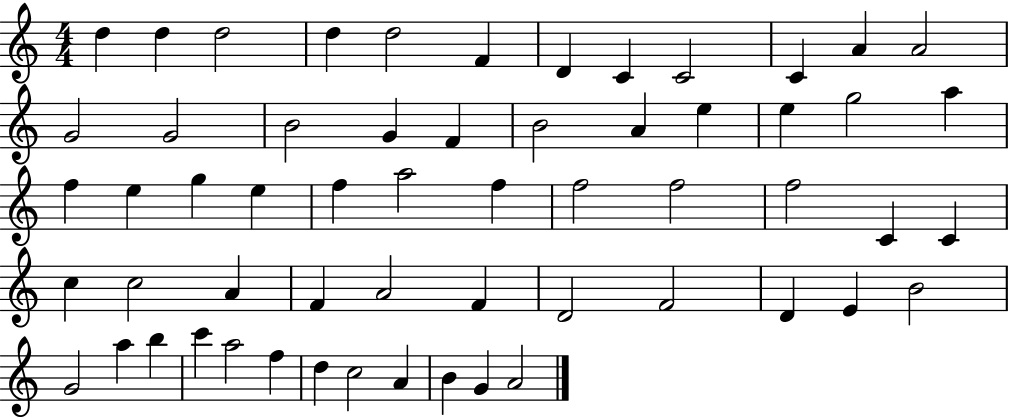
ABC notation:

X:1
T:
M:4/4
L:1/8
K:C
d2 d2 d4 | d2 d4 F2 | D2 C2 C4 | C2 A2 A4 |
G4 G4 | B4 G2 F2 | B4 A2 e2 | e2 g4 a2 |
f2 e2 g2 e2 | f2 a4 f2 | f4 f4 | f4 C2 C2 |
c2 c4 A2 | F2 A4 F2 | D4 F4 | D2 E2 B4 |
G4 a2 b2 | c'2 a4 f2 | d2 c4 A2 | B2 G2 A4 |]